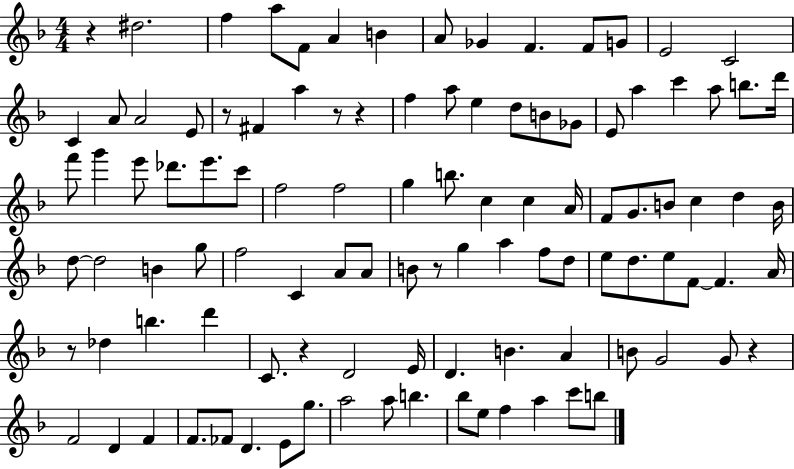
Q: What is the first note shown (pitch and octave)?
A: D#5